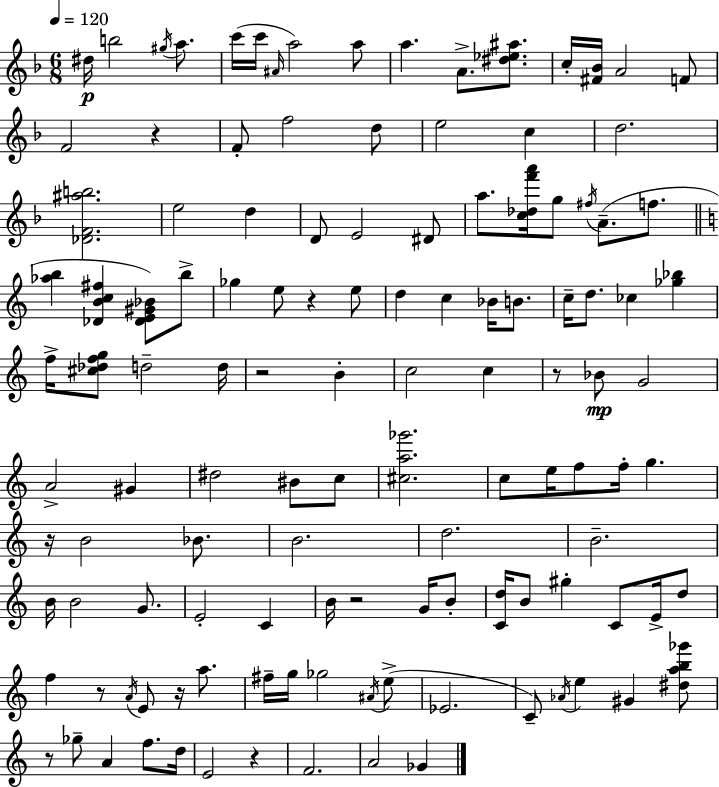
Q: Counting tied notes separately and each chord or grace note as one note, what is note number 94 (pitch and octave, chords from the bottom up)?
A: F#5